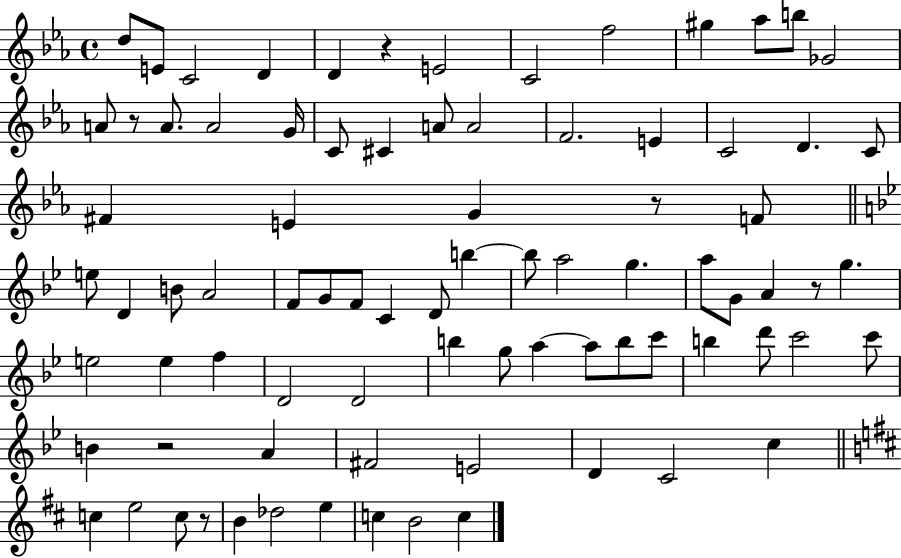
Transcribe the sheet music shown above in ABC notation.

X:1
T:
M:C
L:1/8
K:Eb
d =E C4 D2 | D2 z2 =E4 | C4 f4 | ^g2 a =b _G4 |
=A z =A3/2 =A4 G/2 | C ^C2 =A =A4 | F6 =E2 | C4 D3 C |
^F2 =E2 G2 z =F ||
K:Bb
=e D2 =B A4 | F G F C2 D =b2- | =b a4 g3 | a G A2 z g3 |
=e4 =e2 f2 | D4 D4 | =b2 g a2- a =b c' | =b2 d' c'4 c' |
=B2 z4 A2 | ^F4 =E4 | D2 C4 c2 ||
K:Bm
=c2 e4 =c z | B2 _d4 e2 | =c2 B4 =c2 |]